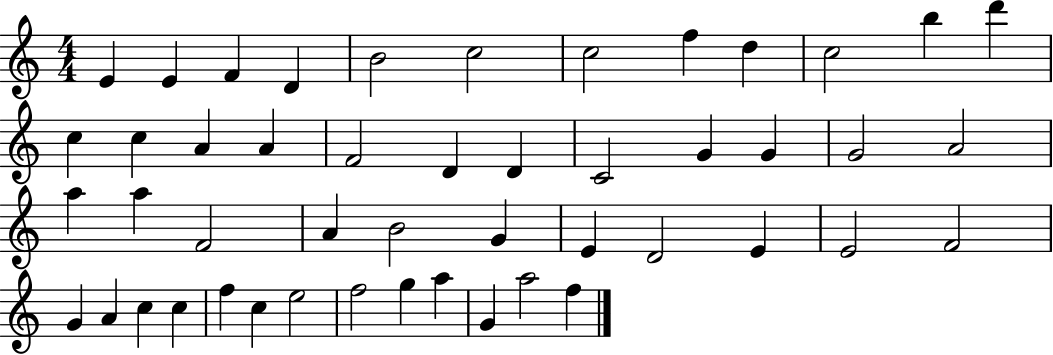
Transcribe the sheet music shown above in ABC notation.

X:1
T:
M:4/4
L:1/8
K:C
E2 E2 F2 D2 | B4 c4 | c4 f2 d2 | c4 b2 d'2 |
c2 c2 A2 A2 | F4 D2 D2 | C4 G2 G2 | G4 A4 |
a2 a2 F4 | A2 B4 G2 | E2 D4 E2 | E4 F4 |
G2 A2 c2 c2 | f2 c2 e4 | f4 g2 a2 | G2 a4 f2 |]